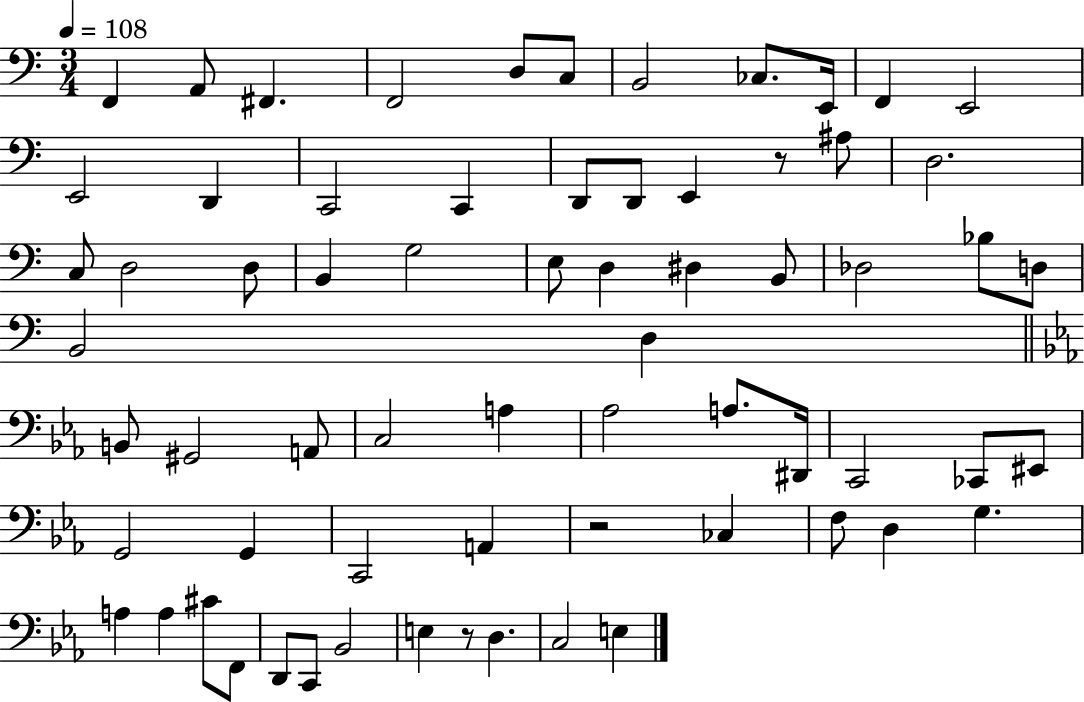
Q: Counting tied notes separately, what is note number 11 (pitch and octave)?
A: E2